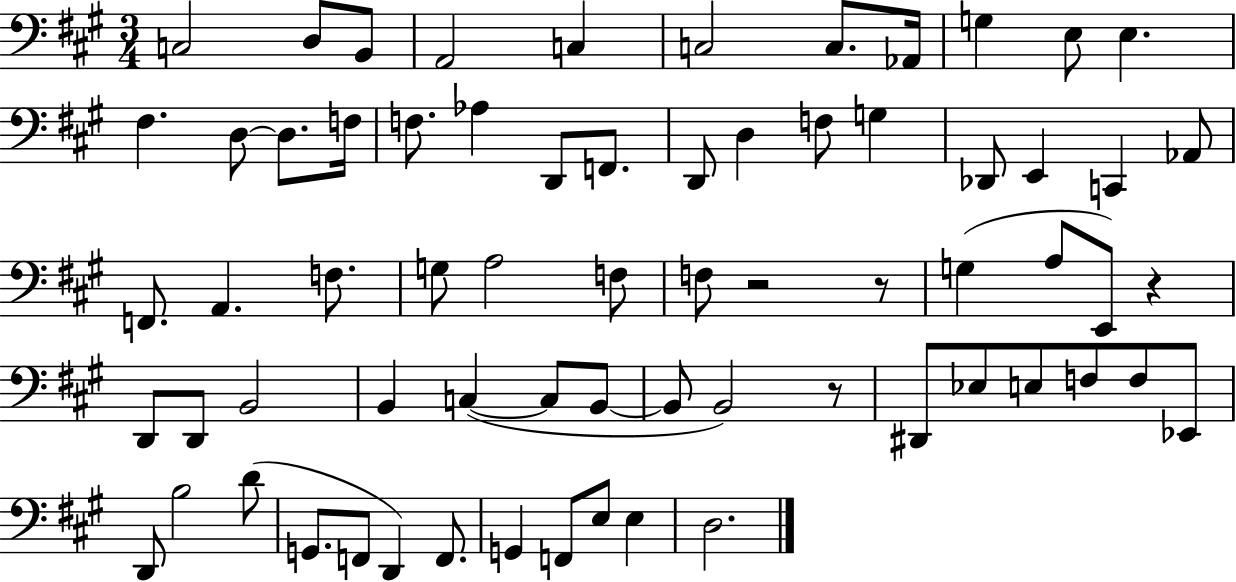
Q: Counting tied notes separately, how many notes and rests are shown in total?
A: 68